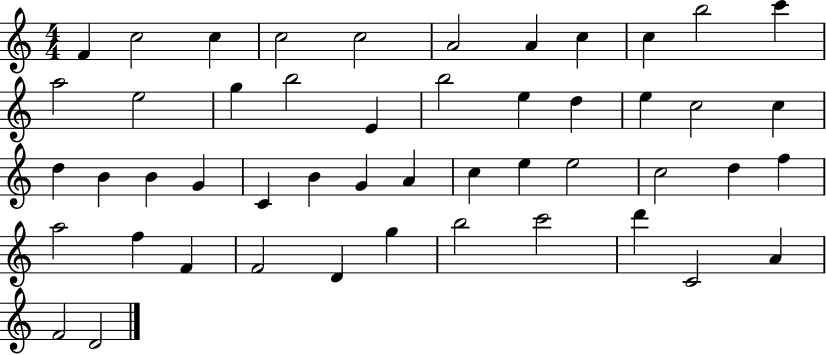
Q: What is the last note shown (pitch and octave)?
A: D4